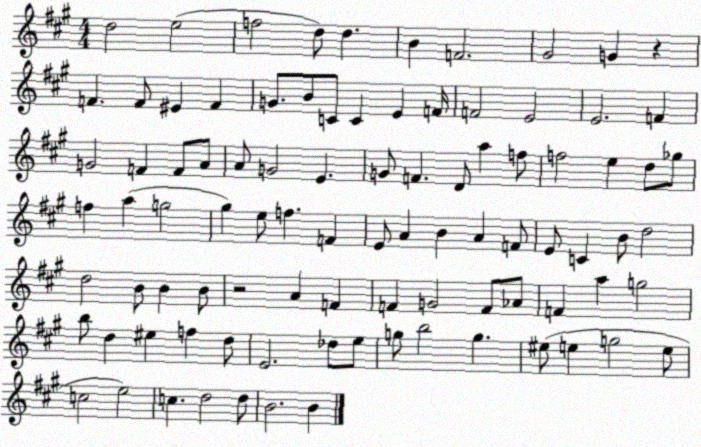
X:1
T:
M:4/4
L:1/8
K:A
d4 (e4 | =f4 d) d3 | B2 =F6 | G4 =G2 z2 |
=F3 =F ^E2 =F2 | =G3/2 B =C =C2 E2 =F/2 | =F4 E4 | E6 =F2 |
=G4 =F2 =F A | A =G4 E3 | =G =F3 D a2 =f | =f4 e2 d _g |
=f2 (a2 =g4 | g2) e =f3 =F2 | E A2 B2 A2 =F | E =C2 B d4 |
d4 B B2 B | z4 A2 =F2 | =F2 =G4 =F _A | =F2 a2 =g4 |
b d2 ^e2 =f2 d | E6 _d e | =g b4 =g3 | (^e =e2 =g4 =e |
=c4 e4) | =c3 d4 d | B6 B2 |]